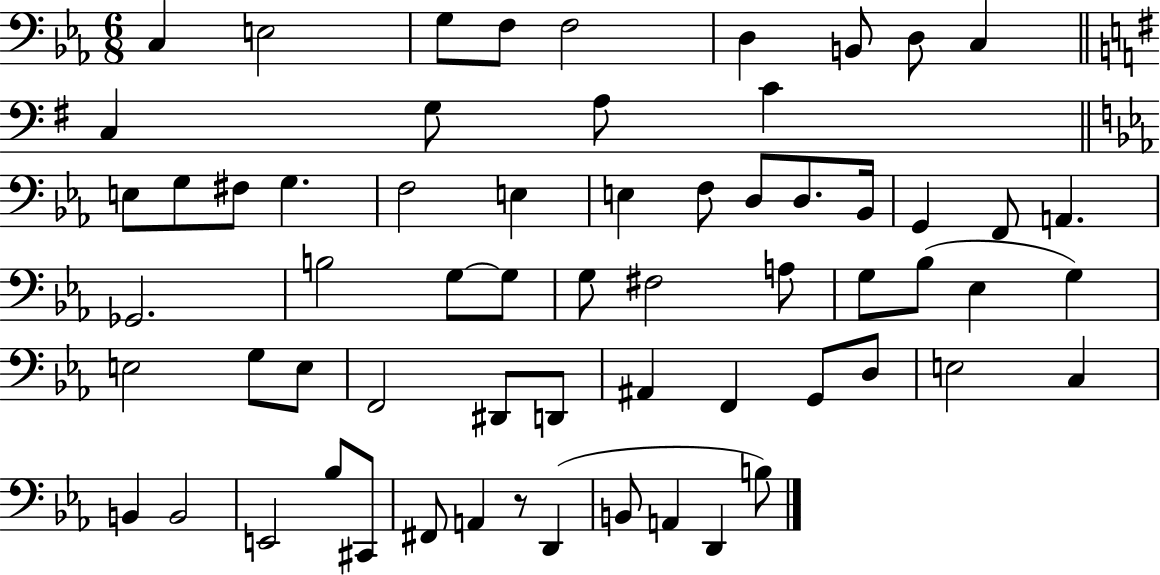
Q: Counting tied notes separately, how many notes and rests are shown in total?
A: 63